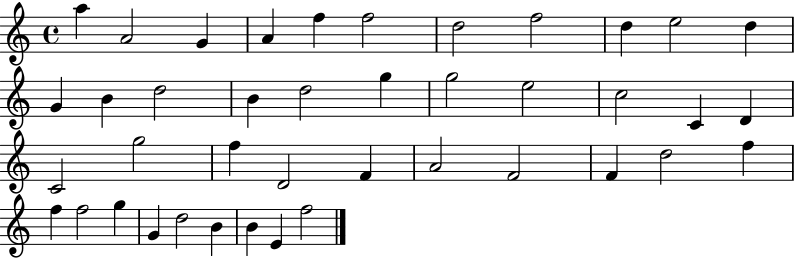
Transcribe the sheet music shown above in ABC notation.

X:1
T:
M:C
L:1/8
K:C
a2 A4 G2 | A2 f2 f4 | d4 f4 | d2 e4 d2 |
G2 B2 d4 | B2 d4 g2 | g4 e4 | c4 C2 D2 |
C4 g4 | f2 D4 F2 | A4 F4 | F2 d4 f2 |
f2 f4 g2 | G2 d4 B2 | B2 E2 f4 |]